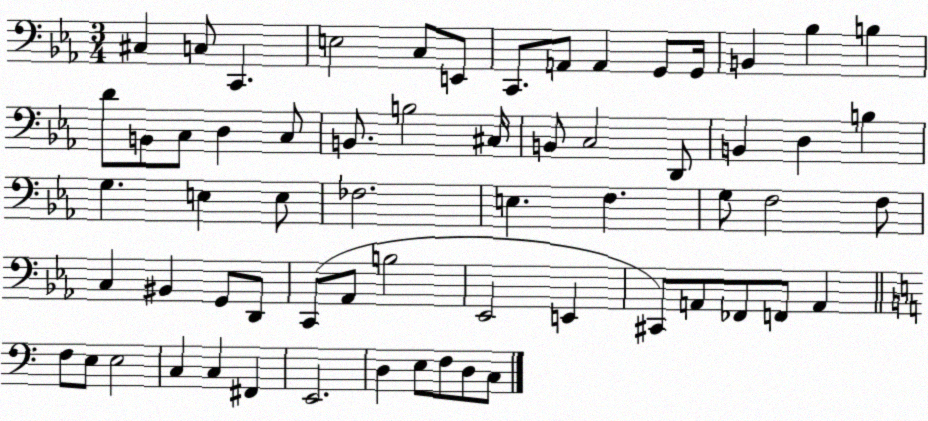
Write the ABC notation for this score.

X:1
T:
M:3/4
L:1/8
K:Eb clef=bass
^C,2 =C, =C,,3 | =E,4 C, =E,, | C,,3/2 =A,, =A,,2 G,, G,,/2 | =B,,2 _B,2 =B,2 |
D =B,, C, D,2 C, | =B,,3/2 =B,4 ^C,/2 | =B,, C,4 D,, | =B,,2 D,2 =B,2 |
G,3 =E,2 =E, | _F,6 | =E,3 F,3 | G, F,4 F, |
C,2 ^B,,2 G,, D,, | (C,, A,, =B,4 | E,,4 =E,,2 | ^C,,) =A,, _F,, =F,, =A,,2 ||
K:Am clef=bass
F, E, E,4 | C,2 C,2 ^F,,2 | E,,6 | D,2 E, F, D, C, |]